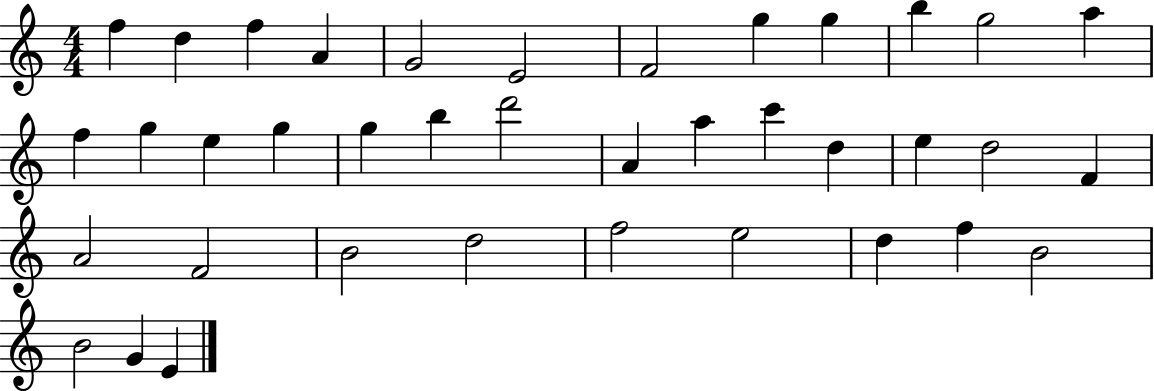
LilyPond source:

{
  \clef treble
  \numericTimeSignature
  \time 4/4
  \key c \major
  f''4 d''4 f''4 a'4 | g'2 e'2 | f'2 g''4 g''4 | b''4 g''2 a''4 | \break f''4 g''4 e''4 g''4 | g''4 b''4 d'''2 | a'4 a''4 c'''4 d''4 | e''4 d''2 f'4 | \break a'2 f'2 | b'2 d''2 | f''2 e''2 | d''4 f''4 b'2 | \break b'2 g'4 e'4 | \bar "|."
}